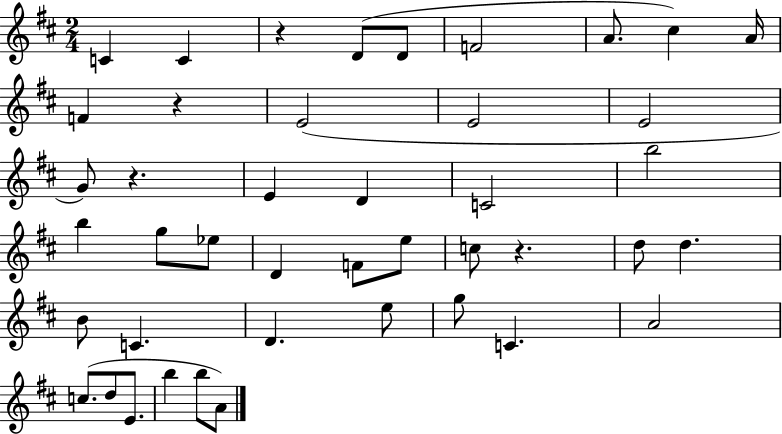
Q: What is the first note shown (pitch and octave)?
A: C4